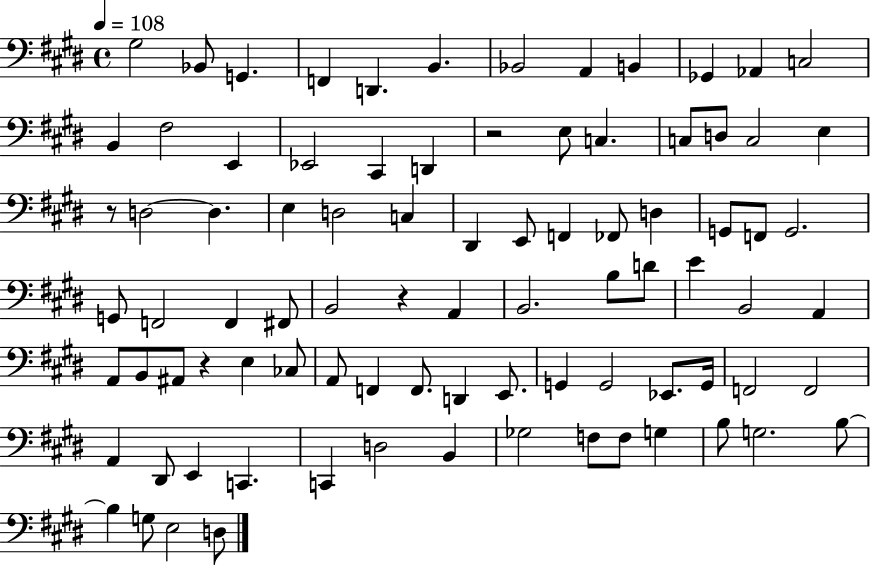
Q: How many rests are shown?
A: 4